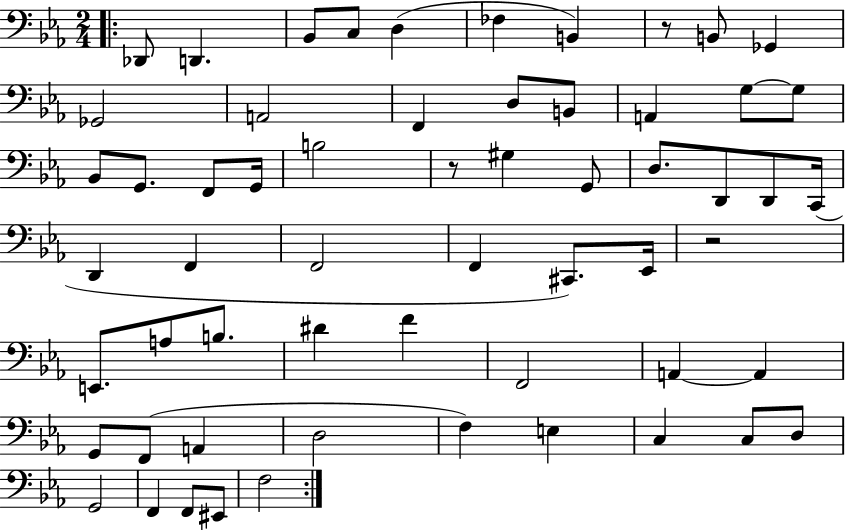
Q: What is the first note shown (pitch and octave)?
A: Db2